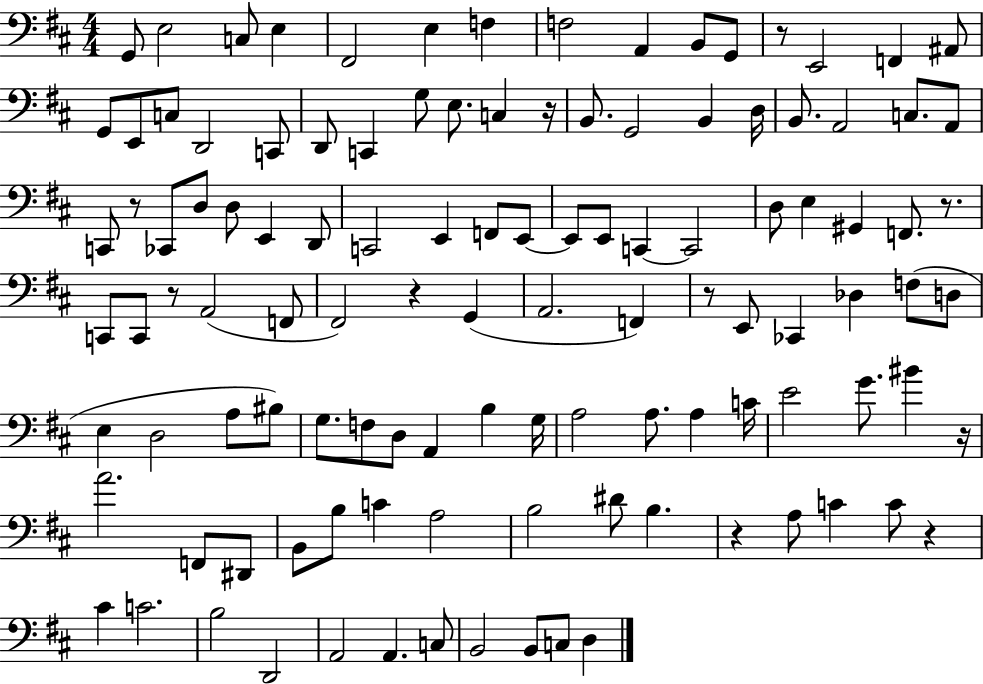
{
  \clef bass
  \numericTimeSignature
  \time 4/4
  \key d \major
  g,8 e2 c8 e4 | fis,2 e4 f4 | f2 a,4 b,8 g,8 | r8 e,2 f,4 ais,8 | \break g,8 e,8 c8 d,2 c,8 | d,8 c,4 g8 e8. c4 r16 | b,8. g,2 b,4 d16 | b,8. a,2 c8. a,8 | \break c,8 r8 ces,8 d8 d8 e,4 d,8 | c,2 e,4 f,8 e,8~ | e,8 e,8 c,4~ c,2 | d8 e4 gis,4 f,8. r8. | \break c,8 c,8 r8 a,2( f,8 | fis,2) r4 g,4( | a,2. f,4) | r8 e,8 ces,4 des4 f8( d8 | \break e4 d2 a8 bis8) | g8. f8 d8 a,4 b4 g16 | a2 a8. a4 c'16 | e'2 g'8. bis'4 r16 | \break a'2. f,8 dis,8 | b,8 b8 c'4 a2 | b2 dis'8 b4. | r4 a8 c'4 c'8 r4 | \break cis'4 c'2. | b2 d,2 | a,2 a,4. c8 | b,2 b,8 c8 d4 | \break \bar "|."
}